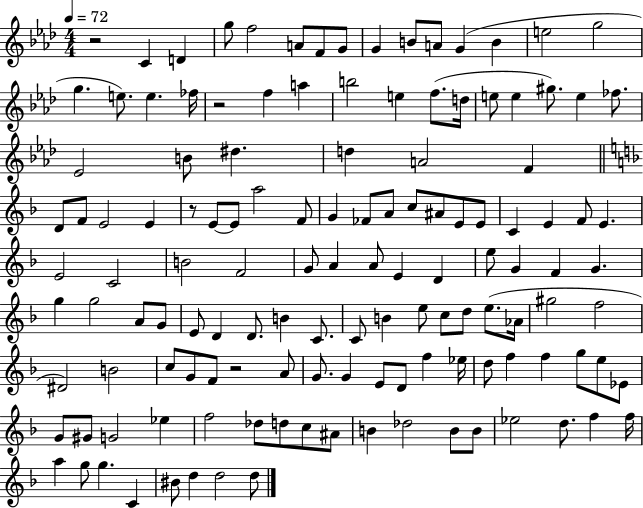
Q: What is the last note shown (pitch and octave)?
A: D5